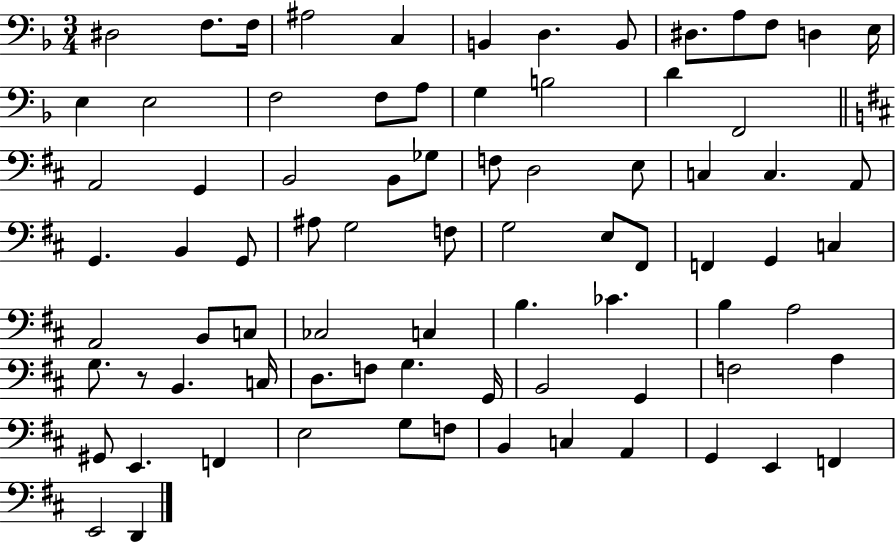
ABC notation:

X:1
T:
M:3/4
L:1/8
K:F clef=bass
^D,4 F,3/2 F,/2 | ^A,4 C,2 | =B,,2 D,3 =B,, | ^D,3/2 A, F, =D,2 E,/2 |
E,2 E,4 | F,4 F, A, | G,2 =B,4 | D2 F,,4 ||
K:Bm clef=bass
A,,4 G,,2 | B,,4 B,, _G, | =F, D,4 E, | =C,2 =C,3 A,, |
G,,3 B,,2 G,, | ^A, G,4 =F, | G,4 E, F,, | =F,,2 G,,2 =C,2 |
A,,4 B,, =C, | _C,4 =C,2 | B,3 _C3 | B,2 A,4 |
G,3/2 z B,,3 =C,/2 | D,3/2 =F, G,3 G,,/2 | B,,4 G,,2 | =F,4 A,2 |
^G,, E,,3 =F,,2 | E,4 G, =F, | B,,2 =C,2 A,,2 | G,,2 E,,2 =F,,2 |
E,,4 D,,2 |]